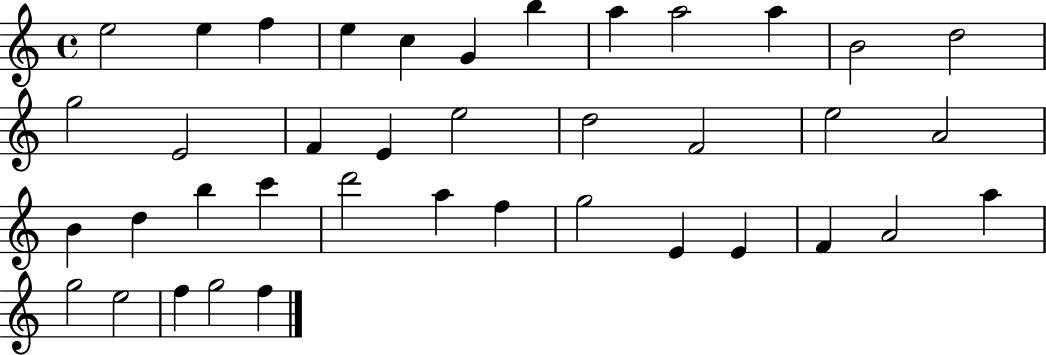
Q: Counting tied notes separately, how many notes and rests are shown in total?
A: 39